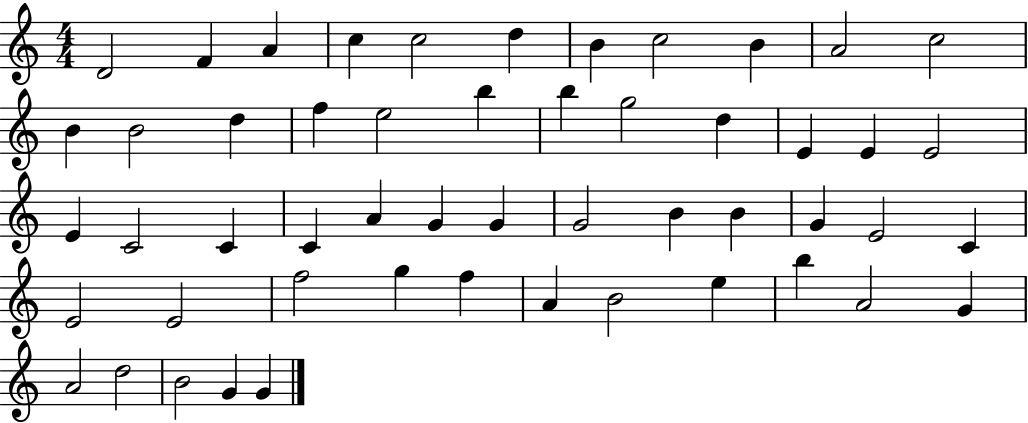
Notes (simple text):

D4/h F4/q A4/q C5/q C5/h D5/q B4/q C5/h B4/q A4/h C5/h B4/q B4/h D5/q F5/q E5/h B5/q B5/q G5/h D5/q E4/q E4/q E4/h E4/q C4/h C4/q C4/q A4/q G4/q G4/q G4/h B4/q B4/q G4/q E4/h C4/q E4/h E4/h F5/h G5/q F5/q A4/q B4/h E5/q B5/q A4/h G4/q A4/h D5/h B4/h G4/q G4/q